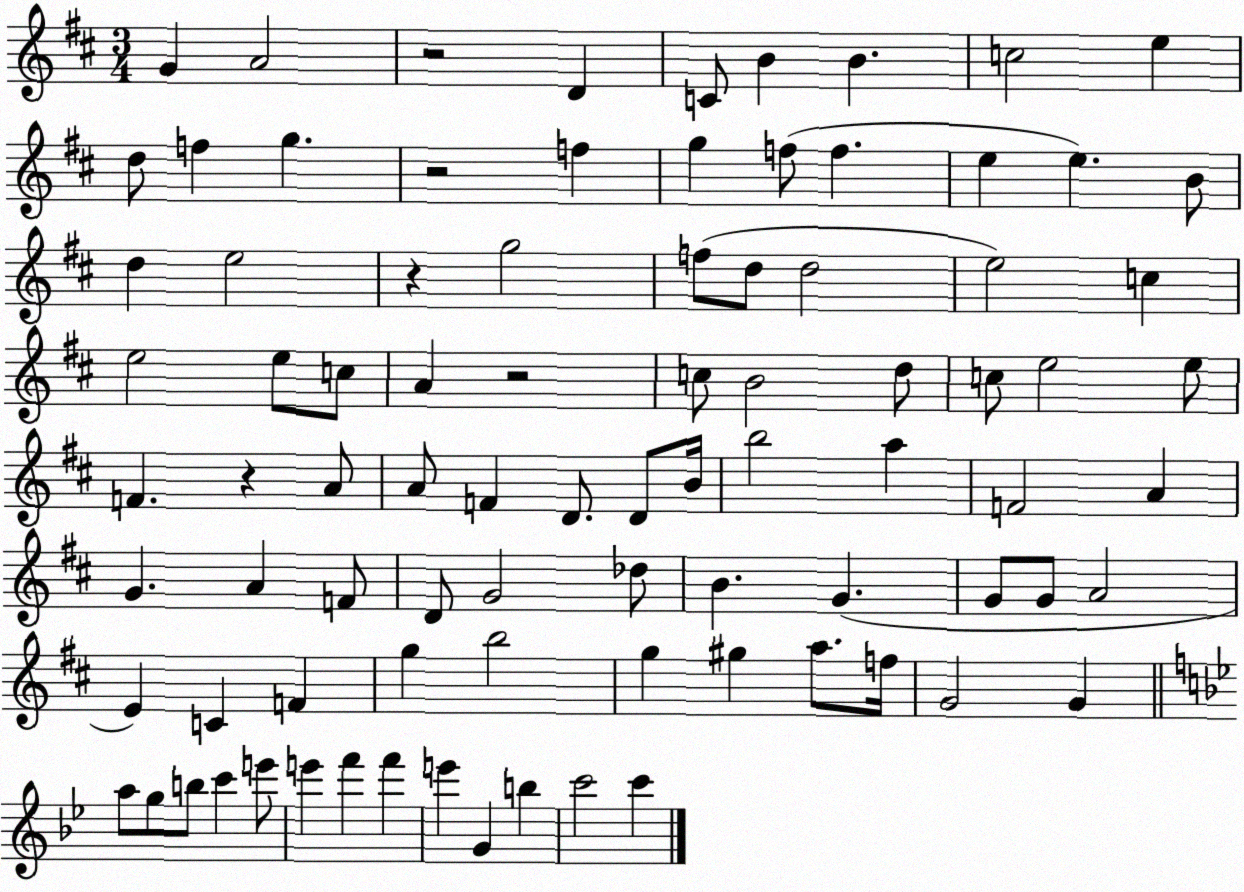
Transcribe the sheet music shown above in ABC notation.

X:1
T:
M:3/4
L:1/8
K:D
G2 A4 | z4 D2 | =C B2 B3 | =c4 e2 |
d =f2 g3 | z4 =f2 | g2 (=f =f3 | e2 e3) B |
d2 e4 | z2 g4 | (=f d d4 | e4) =c2 |
e4 e =c | A2 z4 | =c B4 d | =c e4 e |
=F3 z2 A | A =F2 D3/2 D B/2 | b4 a2 | =F4 A2 |
G3 A2 =F | D G4 _d | B3 (G3 | G G A4 |
E2) =C2 =F2 | g2 b4 | g2 ^g2 a3/2 =f/2 | G4 G2 ||
K:Bb
a g =b c'2 =e' | =e'2 f'2 f'2 | =e'2 G2 =b2 | c'4 c'2 |]